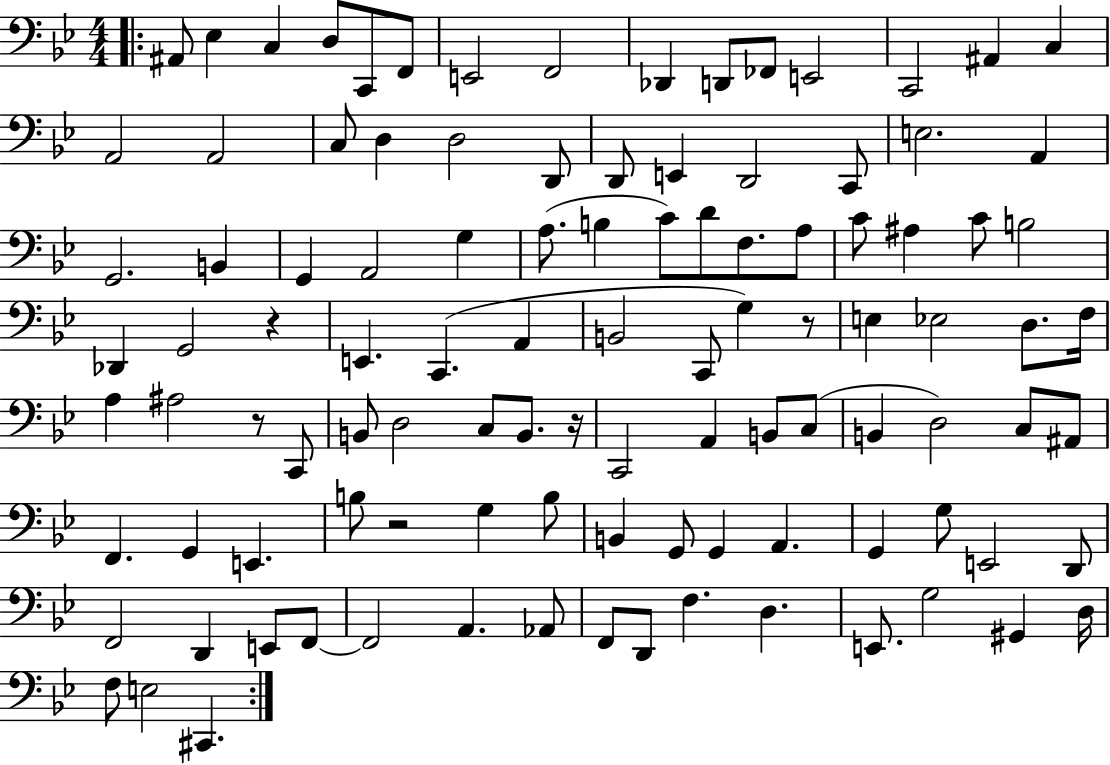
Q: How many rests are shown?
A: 5